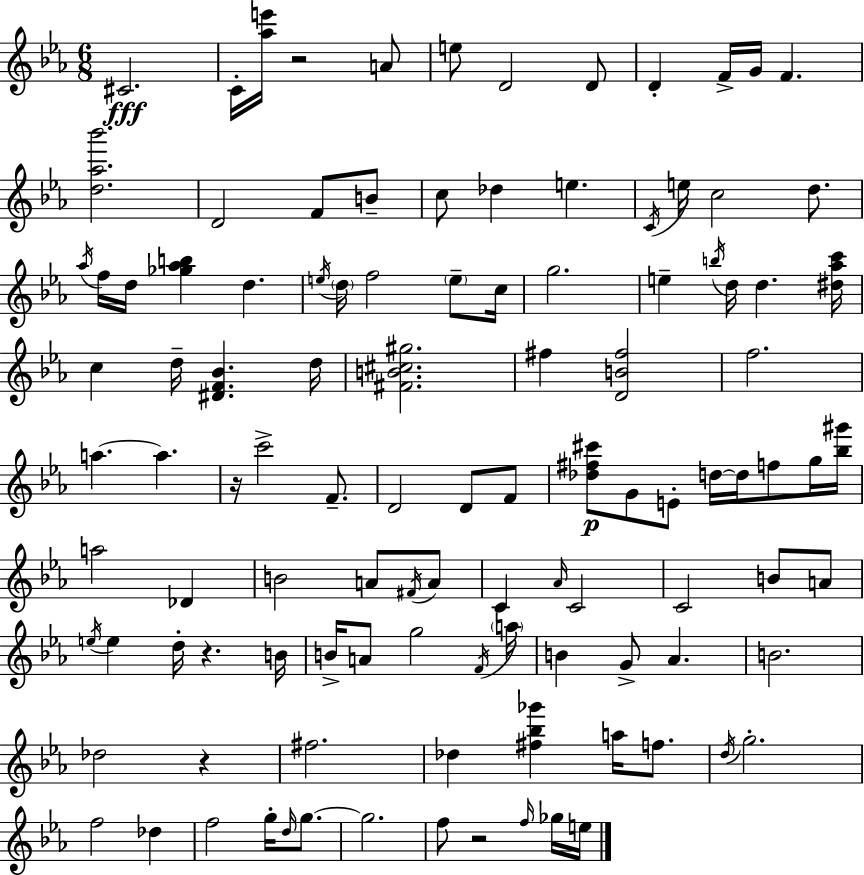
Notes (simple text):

C#4/h. C4/s [Ab5,E6]/s R/h A4/e E5/e D4/h D4/e D4/q F4/s G4/s F4/q. [D5,Ab5,Bb6]/h. D4/h F4/e B4/e C5/e Db5/q E5/q. {C4/s} E5/s C5/h D5/e. {Ab5/s} F5/s D5/s [Gb5,Ab5,B5]/q D5/q. {E5/s} D5/s F5/h E5/e C5/s G5/h. E5/q {B5/s} D5/s D5/q. [D#5,Ab5,C6]/s C5/q D5/s [D#4,F4,Bb4]/q. D5/s [F#4,B4,C#5,G#5]/h. F#5/q [D4,B4,F#5]/h F5/h. A5/q. A5/q. R/s C6/h F4/e. D4/h D4/e F4/e [Db5,F#5,C#6]/e G4/e E4/e D5/s D5/s F5/e G5/s [Bb5,G#6]/s A5/h Db4/q B4/h A4/e {F#4/s} A4/e C4/q {Ab4/s} C4/h C4/h B4/e A4/e {E5/s} E5/q D5/s R/q. B4/s B4/s A4/e G5/h {F4/s} A5/s B4/q G4/e Ab4/q. B4/h. Db5/h R/q F#5/h. Db5/q [F#5,Bb5,Gb6]/q A5/s F5/e. {D5/s} G5/h. F5/h Db5/q F5/h G5/s {D5/s} G5/e. G5/h. F5/e R/h {F5/s} Gb5/s E5/s